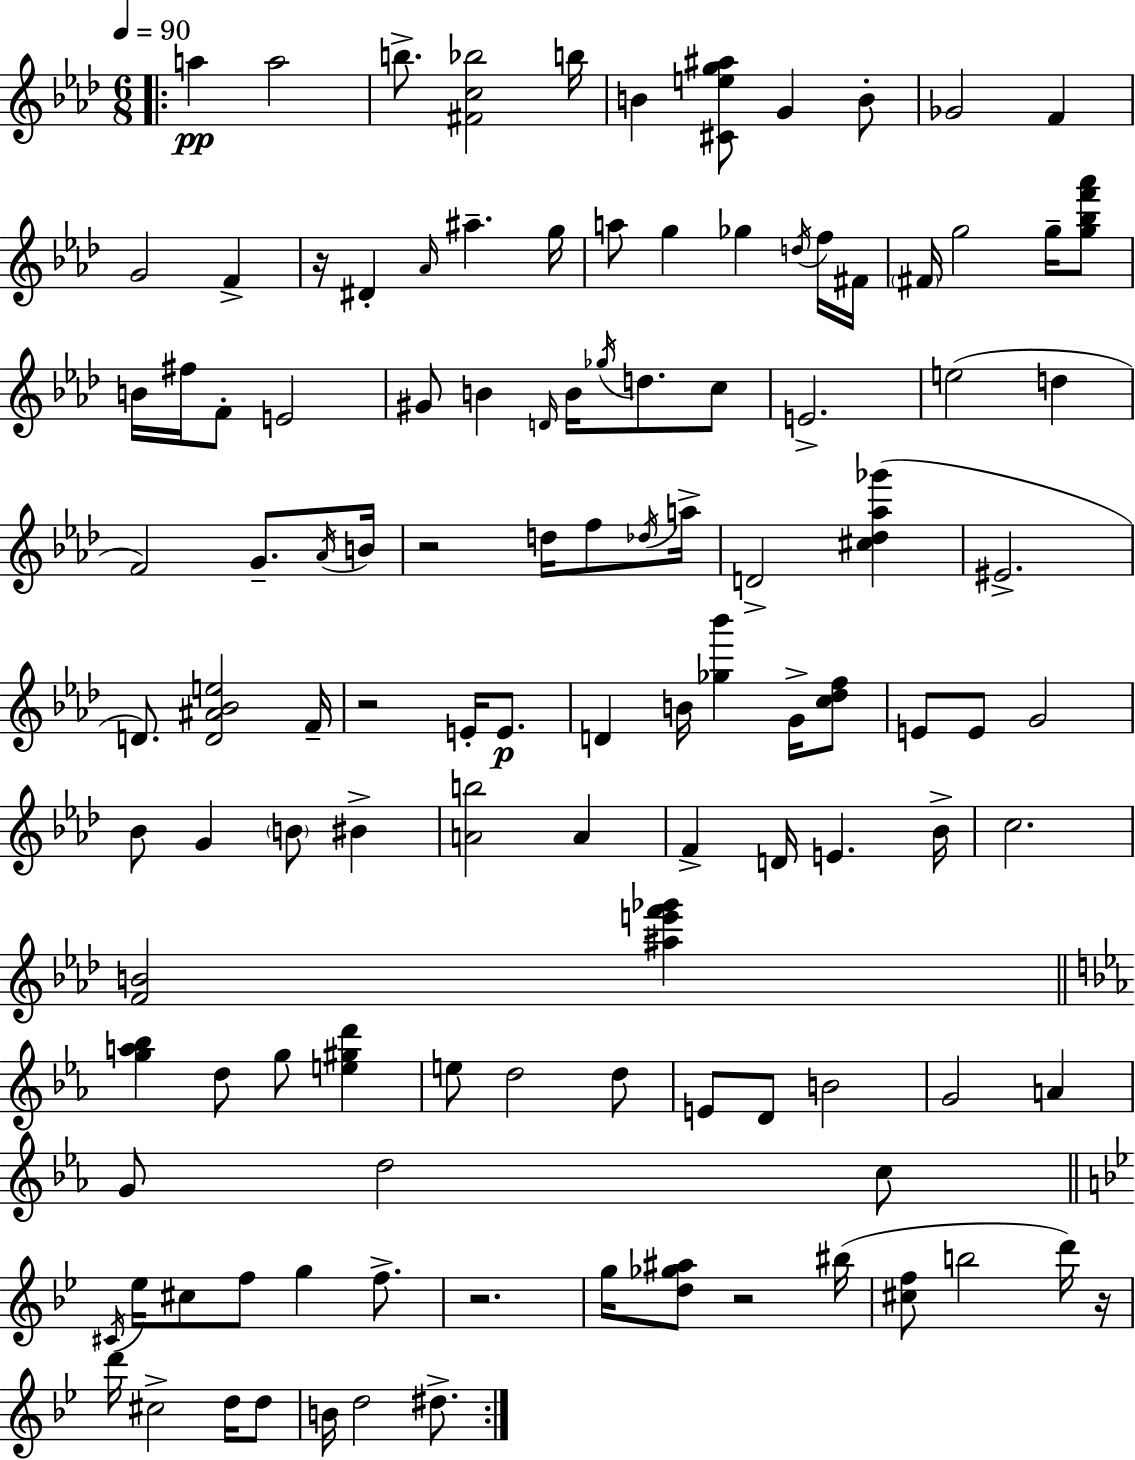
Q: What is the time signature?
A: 6/8